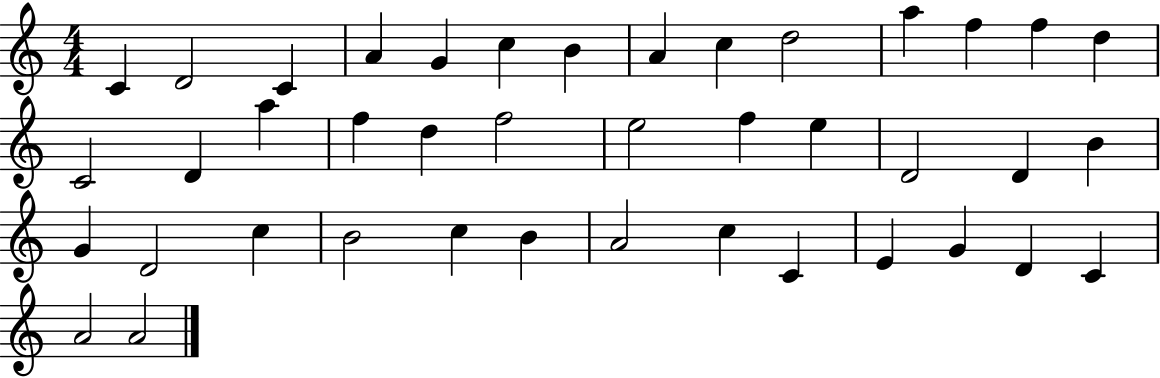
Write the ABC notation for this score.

X:1
T:
M:4/4
L:1/8
K:C
C2 D4 C2 | A2 G2 c2 B2 | A2 c2 d4 | a2 f2 f2 d2 |
C4 D2 a2 | f2 d2 f4 | e4 f2 e2 | D4 D2 B2 |
G2 D4 c2 | B4 c2 B2 | A4 c2 C2 | E2 G2 D2 C2 |
A4 A4 |]